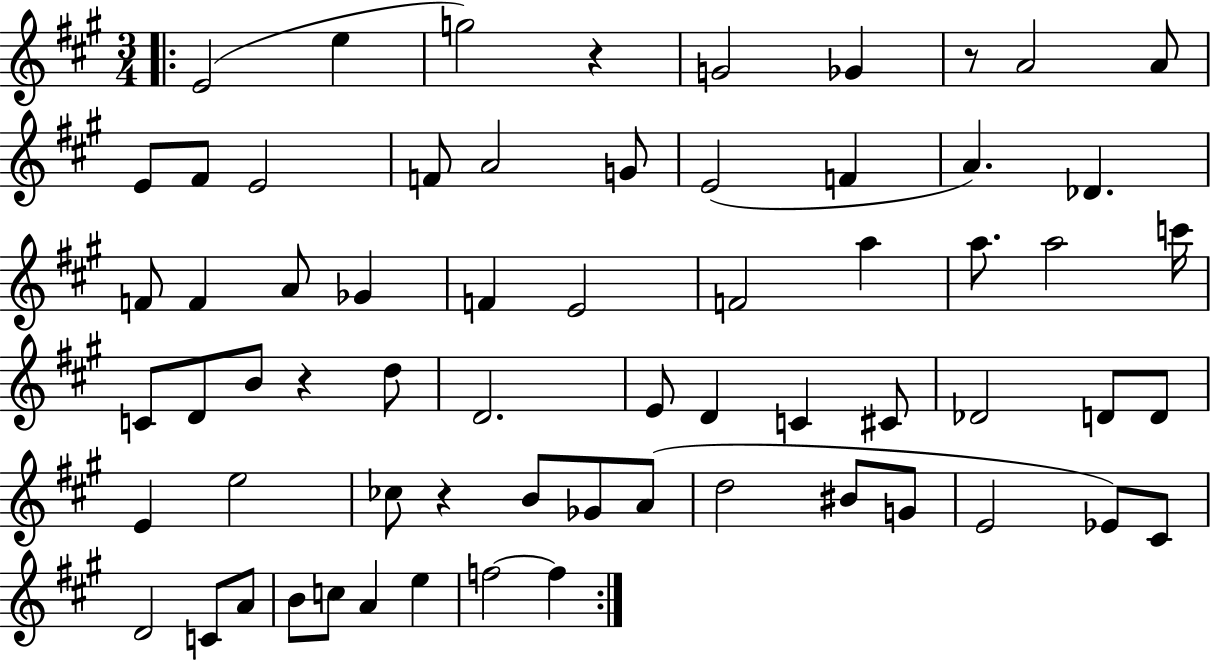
E4/h E5/q G5/h R/q G4/h Gb4/q R/e A4/h A4/e E4/e F#4/e E4/h F4/e A4/h G4/e E4/h F4/q A4/q. Db4/q. F4/e F4/q A4/e Gb4/q F4/q E4/h F4/h A5/q A5/e. A5/h C6/s C4/e D4/e B4/e R/q D5/e D4/h. E4/e D4/q C4/q C#4/e Db4/h D4/e D4/e E4/q E5/h Cb5/e R/q B4/e Gb4/e A4/e D5/h B#4/e G4/e E4/h Eb4/e C#4/e D4/h C4/e A4/e B4/e C5/e A4/q E5/q F5/h F5/q